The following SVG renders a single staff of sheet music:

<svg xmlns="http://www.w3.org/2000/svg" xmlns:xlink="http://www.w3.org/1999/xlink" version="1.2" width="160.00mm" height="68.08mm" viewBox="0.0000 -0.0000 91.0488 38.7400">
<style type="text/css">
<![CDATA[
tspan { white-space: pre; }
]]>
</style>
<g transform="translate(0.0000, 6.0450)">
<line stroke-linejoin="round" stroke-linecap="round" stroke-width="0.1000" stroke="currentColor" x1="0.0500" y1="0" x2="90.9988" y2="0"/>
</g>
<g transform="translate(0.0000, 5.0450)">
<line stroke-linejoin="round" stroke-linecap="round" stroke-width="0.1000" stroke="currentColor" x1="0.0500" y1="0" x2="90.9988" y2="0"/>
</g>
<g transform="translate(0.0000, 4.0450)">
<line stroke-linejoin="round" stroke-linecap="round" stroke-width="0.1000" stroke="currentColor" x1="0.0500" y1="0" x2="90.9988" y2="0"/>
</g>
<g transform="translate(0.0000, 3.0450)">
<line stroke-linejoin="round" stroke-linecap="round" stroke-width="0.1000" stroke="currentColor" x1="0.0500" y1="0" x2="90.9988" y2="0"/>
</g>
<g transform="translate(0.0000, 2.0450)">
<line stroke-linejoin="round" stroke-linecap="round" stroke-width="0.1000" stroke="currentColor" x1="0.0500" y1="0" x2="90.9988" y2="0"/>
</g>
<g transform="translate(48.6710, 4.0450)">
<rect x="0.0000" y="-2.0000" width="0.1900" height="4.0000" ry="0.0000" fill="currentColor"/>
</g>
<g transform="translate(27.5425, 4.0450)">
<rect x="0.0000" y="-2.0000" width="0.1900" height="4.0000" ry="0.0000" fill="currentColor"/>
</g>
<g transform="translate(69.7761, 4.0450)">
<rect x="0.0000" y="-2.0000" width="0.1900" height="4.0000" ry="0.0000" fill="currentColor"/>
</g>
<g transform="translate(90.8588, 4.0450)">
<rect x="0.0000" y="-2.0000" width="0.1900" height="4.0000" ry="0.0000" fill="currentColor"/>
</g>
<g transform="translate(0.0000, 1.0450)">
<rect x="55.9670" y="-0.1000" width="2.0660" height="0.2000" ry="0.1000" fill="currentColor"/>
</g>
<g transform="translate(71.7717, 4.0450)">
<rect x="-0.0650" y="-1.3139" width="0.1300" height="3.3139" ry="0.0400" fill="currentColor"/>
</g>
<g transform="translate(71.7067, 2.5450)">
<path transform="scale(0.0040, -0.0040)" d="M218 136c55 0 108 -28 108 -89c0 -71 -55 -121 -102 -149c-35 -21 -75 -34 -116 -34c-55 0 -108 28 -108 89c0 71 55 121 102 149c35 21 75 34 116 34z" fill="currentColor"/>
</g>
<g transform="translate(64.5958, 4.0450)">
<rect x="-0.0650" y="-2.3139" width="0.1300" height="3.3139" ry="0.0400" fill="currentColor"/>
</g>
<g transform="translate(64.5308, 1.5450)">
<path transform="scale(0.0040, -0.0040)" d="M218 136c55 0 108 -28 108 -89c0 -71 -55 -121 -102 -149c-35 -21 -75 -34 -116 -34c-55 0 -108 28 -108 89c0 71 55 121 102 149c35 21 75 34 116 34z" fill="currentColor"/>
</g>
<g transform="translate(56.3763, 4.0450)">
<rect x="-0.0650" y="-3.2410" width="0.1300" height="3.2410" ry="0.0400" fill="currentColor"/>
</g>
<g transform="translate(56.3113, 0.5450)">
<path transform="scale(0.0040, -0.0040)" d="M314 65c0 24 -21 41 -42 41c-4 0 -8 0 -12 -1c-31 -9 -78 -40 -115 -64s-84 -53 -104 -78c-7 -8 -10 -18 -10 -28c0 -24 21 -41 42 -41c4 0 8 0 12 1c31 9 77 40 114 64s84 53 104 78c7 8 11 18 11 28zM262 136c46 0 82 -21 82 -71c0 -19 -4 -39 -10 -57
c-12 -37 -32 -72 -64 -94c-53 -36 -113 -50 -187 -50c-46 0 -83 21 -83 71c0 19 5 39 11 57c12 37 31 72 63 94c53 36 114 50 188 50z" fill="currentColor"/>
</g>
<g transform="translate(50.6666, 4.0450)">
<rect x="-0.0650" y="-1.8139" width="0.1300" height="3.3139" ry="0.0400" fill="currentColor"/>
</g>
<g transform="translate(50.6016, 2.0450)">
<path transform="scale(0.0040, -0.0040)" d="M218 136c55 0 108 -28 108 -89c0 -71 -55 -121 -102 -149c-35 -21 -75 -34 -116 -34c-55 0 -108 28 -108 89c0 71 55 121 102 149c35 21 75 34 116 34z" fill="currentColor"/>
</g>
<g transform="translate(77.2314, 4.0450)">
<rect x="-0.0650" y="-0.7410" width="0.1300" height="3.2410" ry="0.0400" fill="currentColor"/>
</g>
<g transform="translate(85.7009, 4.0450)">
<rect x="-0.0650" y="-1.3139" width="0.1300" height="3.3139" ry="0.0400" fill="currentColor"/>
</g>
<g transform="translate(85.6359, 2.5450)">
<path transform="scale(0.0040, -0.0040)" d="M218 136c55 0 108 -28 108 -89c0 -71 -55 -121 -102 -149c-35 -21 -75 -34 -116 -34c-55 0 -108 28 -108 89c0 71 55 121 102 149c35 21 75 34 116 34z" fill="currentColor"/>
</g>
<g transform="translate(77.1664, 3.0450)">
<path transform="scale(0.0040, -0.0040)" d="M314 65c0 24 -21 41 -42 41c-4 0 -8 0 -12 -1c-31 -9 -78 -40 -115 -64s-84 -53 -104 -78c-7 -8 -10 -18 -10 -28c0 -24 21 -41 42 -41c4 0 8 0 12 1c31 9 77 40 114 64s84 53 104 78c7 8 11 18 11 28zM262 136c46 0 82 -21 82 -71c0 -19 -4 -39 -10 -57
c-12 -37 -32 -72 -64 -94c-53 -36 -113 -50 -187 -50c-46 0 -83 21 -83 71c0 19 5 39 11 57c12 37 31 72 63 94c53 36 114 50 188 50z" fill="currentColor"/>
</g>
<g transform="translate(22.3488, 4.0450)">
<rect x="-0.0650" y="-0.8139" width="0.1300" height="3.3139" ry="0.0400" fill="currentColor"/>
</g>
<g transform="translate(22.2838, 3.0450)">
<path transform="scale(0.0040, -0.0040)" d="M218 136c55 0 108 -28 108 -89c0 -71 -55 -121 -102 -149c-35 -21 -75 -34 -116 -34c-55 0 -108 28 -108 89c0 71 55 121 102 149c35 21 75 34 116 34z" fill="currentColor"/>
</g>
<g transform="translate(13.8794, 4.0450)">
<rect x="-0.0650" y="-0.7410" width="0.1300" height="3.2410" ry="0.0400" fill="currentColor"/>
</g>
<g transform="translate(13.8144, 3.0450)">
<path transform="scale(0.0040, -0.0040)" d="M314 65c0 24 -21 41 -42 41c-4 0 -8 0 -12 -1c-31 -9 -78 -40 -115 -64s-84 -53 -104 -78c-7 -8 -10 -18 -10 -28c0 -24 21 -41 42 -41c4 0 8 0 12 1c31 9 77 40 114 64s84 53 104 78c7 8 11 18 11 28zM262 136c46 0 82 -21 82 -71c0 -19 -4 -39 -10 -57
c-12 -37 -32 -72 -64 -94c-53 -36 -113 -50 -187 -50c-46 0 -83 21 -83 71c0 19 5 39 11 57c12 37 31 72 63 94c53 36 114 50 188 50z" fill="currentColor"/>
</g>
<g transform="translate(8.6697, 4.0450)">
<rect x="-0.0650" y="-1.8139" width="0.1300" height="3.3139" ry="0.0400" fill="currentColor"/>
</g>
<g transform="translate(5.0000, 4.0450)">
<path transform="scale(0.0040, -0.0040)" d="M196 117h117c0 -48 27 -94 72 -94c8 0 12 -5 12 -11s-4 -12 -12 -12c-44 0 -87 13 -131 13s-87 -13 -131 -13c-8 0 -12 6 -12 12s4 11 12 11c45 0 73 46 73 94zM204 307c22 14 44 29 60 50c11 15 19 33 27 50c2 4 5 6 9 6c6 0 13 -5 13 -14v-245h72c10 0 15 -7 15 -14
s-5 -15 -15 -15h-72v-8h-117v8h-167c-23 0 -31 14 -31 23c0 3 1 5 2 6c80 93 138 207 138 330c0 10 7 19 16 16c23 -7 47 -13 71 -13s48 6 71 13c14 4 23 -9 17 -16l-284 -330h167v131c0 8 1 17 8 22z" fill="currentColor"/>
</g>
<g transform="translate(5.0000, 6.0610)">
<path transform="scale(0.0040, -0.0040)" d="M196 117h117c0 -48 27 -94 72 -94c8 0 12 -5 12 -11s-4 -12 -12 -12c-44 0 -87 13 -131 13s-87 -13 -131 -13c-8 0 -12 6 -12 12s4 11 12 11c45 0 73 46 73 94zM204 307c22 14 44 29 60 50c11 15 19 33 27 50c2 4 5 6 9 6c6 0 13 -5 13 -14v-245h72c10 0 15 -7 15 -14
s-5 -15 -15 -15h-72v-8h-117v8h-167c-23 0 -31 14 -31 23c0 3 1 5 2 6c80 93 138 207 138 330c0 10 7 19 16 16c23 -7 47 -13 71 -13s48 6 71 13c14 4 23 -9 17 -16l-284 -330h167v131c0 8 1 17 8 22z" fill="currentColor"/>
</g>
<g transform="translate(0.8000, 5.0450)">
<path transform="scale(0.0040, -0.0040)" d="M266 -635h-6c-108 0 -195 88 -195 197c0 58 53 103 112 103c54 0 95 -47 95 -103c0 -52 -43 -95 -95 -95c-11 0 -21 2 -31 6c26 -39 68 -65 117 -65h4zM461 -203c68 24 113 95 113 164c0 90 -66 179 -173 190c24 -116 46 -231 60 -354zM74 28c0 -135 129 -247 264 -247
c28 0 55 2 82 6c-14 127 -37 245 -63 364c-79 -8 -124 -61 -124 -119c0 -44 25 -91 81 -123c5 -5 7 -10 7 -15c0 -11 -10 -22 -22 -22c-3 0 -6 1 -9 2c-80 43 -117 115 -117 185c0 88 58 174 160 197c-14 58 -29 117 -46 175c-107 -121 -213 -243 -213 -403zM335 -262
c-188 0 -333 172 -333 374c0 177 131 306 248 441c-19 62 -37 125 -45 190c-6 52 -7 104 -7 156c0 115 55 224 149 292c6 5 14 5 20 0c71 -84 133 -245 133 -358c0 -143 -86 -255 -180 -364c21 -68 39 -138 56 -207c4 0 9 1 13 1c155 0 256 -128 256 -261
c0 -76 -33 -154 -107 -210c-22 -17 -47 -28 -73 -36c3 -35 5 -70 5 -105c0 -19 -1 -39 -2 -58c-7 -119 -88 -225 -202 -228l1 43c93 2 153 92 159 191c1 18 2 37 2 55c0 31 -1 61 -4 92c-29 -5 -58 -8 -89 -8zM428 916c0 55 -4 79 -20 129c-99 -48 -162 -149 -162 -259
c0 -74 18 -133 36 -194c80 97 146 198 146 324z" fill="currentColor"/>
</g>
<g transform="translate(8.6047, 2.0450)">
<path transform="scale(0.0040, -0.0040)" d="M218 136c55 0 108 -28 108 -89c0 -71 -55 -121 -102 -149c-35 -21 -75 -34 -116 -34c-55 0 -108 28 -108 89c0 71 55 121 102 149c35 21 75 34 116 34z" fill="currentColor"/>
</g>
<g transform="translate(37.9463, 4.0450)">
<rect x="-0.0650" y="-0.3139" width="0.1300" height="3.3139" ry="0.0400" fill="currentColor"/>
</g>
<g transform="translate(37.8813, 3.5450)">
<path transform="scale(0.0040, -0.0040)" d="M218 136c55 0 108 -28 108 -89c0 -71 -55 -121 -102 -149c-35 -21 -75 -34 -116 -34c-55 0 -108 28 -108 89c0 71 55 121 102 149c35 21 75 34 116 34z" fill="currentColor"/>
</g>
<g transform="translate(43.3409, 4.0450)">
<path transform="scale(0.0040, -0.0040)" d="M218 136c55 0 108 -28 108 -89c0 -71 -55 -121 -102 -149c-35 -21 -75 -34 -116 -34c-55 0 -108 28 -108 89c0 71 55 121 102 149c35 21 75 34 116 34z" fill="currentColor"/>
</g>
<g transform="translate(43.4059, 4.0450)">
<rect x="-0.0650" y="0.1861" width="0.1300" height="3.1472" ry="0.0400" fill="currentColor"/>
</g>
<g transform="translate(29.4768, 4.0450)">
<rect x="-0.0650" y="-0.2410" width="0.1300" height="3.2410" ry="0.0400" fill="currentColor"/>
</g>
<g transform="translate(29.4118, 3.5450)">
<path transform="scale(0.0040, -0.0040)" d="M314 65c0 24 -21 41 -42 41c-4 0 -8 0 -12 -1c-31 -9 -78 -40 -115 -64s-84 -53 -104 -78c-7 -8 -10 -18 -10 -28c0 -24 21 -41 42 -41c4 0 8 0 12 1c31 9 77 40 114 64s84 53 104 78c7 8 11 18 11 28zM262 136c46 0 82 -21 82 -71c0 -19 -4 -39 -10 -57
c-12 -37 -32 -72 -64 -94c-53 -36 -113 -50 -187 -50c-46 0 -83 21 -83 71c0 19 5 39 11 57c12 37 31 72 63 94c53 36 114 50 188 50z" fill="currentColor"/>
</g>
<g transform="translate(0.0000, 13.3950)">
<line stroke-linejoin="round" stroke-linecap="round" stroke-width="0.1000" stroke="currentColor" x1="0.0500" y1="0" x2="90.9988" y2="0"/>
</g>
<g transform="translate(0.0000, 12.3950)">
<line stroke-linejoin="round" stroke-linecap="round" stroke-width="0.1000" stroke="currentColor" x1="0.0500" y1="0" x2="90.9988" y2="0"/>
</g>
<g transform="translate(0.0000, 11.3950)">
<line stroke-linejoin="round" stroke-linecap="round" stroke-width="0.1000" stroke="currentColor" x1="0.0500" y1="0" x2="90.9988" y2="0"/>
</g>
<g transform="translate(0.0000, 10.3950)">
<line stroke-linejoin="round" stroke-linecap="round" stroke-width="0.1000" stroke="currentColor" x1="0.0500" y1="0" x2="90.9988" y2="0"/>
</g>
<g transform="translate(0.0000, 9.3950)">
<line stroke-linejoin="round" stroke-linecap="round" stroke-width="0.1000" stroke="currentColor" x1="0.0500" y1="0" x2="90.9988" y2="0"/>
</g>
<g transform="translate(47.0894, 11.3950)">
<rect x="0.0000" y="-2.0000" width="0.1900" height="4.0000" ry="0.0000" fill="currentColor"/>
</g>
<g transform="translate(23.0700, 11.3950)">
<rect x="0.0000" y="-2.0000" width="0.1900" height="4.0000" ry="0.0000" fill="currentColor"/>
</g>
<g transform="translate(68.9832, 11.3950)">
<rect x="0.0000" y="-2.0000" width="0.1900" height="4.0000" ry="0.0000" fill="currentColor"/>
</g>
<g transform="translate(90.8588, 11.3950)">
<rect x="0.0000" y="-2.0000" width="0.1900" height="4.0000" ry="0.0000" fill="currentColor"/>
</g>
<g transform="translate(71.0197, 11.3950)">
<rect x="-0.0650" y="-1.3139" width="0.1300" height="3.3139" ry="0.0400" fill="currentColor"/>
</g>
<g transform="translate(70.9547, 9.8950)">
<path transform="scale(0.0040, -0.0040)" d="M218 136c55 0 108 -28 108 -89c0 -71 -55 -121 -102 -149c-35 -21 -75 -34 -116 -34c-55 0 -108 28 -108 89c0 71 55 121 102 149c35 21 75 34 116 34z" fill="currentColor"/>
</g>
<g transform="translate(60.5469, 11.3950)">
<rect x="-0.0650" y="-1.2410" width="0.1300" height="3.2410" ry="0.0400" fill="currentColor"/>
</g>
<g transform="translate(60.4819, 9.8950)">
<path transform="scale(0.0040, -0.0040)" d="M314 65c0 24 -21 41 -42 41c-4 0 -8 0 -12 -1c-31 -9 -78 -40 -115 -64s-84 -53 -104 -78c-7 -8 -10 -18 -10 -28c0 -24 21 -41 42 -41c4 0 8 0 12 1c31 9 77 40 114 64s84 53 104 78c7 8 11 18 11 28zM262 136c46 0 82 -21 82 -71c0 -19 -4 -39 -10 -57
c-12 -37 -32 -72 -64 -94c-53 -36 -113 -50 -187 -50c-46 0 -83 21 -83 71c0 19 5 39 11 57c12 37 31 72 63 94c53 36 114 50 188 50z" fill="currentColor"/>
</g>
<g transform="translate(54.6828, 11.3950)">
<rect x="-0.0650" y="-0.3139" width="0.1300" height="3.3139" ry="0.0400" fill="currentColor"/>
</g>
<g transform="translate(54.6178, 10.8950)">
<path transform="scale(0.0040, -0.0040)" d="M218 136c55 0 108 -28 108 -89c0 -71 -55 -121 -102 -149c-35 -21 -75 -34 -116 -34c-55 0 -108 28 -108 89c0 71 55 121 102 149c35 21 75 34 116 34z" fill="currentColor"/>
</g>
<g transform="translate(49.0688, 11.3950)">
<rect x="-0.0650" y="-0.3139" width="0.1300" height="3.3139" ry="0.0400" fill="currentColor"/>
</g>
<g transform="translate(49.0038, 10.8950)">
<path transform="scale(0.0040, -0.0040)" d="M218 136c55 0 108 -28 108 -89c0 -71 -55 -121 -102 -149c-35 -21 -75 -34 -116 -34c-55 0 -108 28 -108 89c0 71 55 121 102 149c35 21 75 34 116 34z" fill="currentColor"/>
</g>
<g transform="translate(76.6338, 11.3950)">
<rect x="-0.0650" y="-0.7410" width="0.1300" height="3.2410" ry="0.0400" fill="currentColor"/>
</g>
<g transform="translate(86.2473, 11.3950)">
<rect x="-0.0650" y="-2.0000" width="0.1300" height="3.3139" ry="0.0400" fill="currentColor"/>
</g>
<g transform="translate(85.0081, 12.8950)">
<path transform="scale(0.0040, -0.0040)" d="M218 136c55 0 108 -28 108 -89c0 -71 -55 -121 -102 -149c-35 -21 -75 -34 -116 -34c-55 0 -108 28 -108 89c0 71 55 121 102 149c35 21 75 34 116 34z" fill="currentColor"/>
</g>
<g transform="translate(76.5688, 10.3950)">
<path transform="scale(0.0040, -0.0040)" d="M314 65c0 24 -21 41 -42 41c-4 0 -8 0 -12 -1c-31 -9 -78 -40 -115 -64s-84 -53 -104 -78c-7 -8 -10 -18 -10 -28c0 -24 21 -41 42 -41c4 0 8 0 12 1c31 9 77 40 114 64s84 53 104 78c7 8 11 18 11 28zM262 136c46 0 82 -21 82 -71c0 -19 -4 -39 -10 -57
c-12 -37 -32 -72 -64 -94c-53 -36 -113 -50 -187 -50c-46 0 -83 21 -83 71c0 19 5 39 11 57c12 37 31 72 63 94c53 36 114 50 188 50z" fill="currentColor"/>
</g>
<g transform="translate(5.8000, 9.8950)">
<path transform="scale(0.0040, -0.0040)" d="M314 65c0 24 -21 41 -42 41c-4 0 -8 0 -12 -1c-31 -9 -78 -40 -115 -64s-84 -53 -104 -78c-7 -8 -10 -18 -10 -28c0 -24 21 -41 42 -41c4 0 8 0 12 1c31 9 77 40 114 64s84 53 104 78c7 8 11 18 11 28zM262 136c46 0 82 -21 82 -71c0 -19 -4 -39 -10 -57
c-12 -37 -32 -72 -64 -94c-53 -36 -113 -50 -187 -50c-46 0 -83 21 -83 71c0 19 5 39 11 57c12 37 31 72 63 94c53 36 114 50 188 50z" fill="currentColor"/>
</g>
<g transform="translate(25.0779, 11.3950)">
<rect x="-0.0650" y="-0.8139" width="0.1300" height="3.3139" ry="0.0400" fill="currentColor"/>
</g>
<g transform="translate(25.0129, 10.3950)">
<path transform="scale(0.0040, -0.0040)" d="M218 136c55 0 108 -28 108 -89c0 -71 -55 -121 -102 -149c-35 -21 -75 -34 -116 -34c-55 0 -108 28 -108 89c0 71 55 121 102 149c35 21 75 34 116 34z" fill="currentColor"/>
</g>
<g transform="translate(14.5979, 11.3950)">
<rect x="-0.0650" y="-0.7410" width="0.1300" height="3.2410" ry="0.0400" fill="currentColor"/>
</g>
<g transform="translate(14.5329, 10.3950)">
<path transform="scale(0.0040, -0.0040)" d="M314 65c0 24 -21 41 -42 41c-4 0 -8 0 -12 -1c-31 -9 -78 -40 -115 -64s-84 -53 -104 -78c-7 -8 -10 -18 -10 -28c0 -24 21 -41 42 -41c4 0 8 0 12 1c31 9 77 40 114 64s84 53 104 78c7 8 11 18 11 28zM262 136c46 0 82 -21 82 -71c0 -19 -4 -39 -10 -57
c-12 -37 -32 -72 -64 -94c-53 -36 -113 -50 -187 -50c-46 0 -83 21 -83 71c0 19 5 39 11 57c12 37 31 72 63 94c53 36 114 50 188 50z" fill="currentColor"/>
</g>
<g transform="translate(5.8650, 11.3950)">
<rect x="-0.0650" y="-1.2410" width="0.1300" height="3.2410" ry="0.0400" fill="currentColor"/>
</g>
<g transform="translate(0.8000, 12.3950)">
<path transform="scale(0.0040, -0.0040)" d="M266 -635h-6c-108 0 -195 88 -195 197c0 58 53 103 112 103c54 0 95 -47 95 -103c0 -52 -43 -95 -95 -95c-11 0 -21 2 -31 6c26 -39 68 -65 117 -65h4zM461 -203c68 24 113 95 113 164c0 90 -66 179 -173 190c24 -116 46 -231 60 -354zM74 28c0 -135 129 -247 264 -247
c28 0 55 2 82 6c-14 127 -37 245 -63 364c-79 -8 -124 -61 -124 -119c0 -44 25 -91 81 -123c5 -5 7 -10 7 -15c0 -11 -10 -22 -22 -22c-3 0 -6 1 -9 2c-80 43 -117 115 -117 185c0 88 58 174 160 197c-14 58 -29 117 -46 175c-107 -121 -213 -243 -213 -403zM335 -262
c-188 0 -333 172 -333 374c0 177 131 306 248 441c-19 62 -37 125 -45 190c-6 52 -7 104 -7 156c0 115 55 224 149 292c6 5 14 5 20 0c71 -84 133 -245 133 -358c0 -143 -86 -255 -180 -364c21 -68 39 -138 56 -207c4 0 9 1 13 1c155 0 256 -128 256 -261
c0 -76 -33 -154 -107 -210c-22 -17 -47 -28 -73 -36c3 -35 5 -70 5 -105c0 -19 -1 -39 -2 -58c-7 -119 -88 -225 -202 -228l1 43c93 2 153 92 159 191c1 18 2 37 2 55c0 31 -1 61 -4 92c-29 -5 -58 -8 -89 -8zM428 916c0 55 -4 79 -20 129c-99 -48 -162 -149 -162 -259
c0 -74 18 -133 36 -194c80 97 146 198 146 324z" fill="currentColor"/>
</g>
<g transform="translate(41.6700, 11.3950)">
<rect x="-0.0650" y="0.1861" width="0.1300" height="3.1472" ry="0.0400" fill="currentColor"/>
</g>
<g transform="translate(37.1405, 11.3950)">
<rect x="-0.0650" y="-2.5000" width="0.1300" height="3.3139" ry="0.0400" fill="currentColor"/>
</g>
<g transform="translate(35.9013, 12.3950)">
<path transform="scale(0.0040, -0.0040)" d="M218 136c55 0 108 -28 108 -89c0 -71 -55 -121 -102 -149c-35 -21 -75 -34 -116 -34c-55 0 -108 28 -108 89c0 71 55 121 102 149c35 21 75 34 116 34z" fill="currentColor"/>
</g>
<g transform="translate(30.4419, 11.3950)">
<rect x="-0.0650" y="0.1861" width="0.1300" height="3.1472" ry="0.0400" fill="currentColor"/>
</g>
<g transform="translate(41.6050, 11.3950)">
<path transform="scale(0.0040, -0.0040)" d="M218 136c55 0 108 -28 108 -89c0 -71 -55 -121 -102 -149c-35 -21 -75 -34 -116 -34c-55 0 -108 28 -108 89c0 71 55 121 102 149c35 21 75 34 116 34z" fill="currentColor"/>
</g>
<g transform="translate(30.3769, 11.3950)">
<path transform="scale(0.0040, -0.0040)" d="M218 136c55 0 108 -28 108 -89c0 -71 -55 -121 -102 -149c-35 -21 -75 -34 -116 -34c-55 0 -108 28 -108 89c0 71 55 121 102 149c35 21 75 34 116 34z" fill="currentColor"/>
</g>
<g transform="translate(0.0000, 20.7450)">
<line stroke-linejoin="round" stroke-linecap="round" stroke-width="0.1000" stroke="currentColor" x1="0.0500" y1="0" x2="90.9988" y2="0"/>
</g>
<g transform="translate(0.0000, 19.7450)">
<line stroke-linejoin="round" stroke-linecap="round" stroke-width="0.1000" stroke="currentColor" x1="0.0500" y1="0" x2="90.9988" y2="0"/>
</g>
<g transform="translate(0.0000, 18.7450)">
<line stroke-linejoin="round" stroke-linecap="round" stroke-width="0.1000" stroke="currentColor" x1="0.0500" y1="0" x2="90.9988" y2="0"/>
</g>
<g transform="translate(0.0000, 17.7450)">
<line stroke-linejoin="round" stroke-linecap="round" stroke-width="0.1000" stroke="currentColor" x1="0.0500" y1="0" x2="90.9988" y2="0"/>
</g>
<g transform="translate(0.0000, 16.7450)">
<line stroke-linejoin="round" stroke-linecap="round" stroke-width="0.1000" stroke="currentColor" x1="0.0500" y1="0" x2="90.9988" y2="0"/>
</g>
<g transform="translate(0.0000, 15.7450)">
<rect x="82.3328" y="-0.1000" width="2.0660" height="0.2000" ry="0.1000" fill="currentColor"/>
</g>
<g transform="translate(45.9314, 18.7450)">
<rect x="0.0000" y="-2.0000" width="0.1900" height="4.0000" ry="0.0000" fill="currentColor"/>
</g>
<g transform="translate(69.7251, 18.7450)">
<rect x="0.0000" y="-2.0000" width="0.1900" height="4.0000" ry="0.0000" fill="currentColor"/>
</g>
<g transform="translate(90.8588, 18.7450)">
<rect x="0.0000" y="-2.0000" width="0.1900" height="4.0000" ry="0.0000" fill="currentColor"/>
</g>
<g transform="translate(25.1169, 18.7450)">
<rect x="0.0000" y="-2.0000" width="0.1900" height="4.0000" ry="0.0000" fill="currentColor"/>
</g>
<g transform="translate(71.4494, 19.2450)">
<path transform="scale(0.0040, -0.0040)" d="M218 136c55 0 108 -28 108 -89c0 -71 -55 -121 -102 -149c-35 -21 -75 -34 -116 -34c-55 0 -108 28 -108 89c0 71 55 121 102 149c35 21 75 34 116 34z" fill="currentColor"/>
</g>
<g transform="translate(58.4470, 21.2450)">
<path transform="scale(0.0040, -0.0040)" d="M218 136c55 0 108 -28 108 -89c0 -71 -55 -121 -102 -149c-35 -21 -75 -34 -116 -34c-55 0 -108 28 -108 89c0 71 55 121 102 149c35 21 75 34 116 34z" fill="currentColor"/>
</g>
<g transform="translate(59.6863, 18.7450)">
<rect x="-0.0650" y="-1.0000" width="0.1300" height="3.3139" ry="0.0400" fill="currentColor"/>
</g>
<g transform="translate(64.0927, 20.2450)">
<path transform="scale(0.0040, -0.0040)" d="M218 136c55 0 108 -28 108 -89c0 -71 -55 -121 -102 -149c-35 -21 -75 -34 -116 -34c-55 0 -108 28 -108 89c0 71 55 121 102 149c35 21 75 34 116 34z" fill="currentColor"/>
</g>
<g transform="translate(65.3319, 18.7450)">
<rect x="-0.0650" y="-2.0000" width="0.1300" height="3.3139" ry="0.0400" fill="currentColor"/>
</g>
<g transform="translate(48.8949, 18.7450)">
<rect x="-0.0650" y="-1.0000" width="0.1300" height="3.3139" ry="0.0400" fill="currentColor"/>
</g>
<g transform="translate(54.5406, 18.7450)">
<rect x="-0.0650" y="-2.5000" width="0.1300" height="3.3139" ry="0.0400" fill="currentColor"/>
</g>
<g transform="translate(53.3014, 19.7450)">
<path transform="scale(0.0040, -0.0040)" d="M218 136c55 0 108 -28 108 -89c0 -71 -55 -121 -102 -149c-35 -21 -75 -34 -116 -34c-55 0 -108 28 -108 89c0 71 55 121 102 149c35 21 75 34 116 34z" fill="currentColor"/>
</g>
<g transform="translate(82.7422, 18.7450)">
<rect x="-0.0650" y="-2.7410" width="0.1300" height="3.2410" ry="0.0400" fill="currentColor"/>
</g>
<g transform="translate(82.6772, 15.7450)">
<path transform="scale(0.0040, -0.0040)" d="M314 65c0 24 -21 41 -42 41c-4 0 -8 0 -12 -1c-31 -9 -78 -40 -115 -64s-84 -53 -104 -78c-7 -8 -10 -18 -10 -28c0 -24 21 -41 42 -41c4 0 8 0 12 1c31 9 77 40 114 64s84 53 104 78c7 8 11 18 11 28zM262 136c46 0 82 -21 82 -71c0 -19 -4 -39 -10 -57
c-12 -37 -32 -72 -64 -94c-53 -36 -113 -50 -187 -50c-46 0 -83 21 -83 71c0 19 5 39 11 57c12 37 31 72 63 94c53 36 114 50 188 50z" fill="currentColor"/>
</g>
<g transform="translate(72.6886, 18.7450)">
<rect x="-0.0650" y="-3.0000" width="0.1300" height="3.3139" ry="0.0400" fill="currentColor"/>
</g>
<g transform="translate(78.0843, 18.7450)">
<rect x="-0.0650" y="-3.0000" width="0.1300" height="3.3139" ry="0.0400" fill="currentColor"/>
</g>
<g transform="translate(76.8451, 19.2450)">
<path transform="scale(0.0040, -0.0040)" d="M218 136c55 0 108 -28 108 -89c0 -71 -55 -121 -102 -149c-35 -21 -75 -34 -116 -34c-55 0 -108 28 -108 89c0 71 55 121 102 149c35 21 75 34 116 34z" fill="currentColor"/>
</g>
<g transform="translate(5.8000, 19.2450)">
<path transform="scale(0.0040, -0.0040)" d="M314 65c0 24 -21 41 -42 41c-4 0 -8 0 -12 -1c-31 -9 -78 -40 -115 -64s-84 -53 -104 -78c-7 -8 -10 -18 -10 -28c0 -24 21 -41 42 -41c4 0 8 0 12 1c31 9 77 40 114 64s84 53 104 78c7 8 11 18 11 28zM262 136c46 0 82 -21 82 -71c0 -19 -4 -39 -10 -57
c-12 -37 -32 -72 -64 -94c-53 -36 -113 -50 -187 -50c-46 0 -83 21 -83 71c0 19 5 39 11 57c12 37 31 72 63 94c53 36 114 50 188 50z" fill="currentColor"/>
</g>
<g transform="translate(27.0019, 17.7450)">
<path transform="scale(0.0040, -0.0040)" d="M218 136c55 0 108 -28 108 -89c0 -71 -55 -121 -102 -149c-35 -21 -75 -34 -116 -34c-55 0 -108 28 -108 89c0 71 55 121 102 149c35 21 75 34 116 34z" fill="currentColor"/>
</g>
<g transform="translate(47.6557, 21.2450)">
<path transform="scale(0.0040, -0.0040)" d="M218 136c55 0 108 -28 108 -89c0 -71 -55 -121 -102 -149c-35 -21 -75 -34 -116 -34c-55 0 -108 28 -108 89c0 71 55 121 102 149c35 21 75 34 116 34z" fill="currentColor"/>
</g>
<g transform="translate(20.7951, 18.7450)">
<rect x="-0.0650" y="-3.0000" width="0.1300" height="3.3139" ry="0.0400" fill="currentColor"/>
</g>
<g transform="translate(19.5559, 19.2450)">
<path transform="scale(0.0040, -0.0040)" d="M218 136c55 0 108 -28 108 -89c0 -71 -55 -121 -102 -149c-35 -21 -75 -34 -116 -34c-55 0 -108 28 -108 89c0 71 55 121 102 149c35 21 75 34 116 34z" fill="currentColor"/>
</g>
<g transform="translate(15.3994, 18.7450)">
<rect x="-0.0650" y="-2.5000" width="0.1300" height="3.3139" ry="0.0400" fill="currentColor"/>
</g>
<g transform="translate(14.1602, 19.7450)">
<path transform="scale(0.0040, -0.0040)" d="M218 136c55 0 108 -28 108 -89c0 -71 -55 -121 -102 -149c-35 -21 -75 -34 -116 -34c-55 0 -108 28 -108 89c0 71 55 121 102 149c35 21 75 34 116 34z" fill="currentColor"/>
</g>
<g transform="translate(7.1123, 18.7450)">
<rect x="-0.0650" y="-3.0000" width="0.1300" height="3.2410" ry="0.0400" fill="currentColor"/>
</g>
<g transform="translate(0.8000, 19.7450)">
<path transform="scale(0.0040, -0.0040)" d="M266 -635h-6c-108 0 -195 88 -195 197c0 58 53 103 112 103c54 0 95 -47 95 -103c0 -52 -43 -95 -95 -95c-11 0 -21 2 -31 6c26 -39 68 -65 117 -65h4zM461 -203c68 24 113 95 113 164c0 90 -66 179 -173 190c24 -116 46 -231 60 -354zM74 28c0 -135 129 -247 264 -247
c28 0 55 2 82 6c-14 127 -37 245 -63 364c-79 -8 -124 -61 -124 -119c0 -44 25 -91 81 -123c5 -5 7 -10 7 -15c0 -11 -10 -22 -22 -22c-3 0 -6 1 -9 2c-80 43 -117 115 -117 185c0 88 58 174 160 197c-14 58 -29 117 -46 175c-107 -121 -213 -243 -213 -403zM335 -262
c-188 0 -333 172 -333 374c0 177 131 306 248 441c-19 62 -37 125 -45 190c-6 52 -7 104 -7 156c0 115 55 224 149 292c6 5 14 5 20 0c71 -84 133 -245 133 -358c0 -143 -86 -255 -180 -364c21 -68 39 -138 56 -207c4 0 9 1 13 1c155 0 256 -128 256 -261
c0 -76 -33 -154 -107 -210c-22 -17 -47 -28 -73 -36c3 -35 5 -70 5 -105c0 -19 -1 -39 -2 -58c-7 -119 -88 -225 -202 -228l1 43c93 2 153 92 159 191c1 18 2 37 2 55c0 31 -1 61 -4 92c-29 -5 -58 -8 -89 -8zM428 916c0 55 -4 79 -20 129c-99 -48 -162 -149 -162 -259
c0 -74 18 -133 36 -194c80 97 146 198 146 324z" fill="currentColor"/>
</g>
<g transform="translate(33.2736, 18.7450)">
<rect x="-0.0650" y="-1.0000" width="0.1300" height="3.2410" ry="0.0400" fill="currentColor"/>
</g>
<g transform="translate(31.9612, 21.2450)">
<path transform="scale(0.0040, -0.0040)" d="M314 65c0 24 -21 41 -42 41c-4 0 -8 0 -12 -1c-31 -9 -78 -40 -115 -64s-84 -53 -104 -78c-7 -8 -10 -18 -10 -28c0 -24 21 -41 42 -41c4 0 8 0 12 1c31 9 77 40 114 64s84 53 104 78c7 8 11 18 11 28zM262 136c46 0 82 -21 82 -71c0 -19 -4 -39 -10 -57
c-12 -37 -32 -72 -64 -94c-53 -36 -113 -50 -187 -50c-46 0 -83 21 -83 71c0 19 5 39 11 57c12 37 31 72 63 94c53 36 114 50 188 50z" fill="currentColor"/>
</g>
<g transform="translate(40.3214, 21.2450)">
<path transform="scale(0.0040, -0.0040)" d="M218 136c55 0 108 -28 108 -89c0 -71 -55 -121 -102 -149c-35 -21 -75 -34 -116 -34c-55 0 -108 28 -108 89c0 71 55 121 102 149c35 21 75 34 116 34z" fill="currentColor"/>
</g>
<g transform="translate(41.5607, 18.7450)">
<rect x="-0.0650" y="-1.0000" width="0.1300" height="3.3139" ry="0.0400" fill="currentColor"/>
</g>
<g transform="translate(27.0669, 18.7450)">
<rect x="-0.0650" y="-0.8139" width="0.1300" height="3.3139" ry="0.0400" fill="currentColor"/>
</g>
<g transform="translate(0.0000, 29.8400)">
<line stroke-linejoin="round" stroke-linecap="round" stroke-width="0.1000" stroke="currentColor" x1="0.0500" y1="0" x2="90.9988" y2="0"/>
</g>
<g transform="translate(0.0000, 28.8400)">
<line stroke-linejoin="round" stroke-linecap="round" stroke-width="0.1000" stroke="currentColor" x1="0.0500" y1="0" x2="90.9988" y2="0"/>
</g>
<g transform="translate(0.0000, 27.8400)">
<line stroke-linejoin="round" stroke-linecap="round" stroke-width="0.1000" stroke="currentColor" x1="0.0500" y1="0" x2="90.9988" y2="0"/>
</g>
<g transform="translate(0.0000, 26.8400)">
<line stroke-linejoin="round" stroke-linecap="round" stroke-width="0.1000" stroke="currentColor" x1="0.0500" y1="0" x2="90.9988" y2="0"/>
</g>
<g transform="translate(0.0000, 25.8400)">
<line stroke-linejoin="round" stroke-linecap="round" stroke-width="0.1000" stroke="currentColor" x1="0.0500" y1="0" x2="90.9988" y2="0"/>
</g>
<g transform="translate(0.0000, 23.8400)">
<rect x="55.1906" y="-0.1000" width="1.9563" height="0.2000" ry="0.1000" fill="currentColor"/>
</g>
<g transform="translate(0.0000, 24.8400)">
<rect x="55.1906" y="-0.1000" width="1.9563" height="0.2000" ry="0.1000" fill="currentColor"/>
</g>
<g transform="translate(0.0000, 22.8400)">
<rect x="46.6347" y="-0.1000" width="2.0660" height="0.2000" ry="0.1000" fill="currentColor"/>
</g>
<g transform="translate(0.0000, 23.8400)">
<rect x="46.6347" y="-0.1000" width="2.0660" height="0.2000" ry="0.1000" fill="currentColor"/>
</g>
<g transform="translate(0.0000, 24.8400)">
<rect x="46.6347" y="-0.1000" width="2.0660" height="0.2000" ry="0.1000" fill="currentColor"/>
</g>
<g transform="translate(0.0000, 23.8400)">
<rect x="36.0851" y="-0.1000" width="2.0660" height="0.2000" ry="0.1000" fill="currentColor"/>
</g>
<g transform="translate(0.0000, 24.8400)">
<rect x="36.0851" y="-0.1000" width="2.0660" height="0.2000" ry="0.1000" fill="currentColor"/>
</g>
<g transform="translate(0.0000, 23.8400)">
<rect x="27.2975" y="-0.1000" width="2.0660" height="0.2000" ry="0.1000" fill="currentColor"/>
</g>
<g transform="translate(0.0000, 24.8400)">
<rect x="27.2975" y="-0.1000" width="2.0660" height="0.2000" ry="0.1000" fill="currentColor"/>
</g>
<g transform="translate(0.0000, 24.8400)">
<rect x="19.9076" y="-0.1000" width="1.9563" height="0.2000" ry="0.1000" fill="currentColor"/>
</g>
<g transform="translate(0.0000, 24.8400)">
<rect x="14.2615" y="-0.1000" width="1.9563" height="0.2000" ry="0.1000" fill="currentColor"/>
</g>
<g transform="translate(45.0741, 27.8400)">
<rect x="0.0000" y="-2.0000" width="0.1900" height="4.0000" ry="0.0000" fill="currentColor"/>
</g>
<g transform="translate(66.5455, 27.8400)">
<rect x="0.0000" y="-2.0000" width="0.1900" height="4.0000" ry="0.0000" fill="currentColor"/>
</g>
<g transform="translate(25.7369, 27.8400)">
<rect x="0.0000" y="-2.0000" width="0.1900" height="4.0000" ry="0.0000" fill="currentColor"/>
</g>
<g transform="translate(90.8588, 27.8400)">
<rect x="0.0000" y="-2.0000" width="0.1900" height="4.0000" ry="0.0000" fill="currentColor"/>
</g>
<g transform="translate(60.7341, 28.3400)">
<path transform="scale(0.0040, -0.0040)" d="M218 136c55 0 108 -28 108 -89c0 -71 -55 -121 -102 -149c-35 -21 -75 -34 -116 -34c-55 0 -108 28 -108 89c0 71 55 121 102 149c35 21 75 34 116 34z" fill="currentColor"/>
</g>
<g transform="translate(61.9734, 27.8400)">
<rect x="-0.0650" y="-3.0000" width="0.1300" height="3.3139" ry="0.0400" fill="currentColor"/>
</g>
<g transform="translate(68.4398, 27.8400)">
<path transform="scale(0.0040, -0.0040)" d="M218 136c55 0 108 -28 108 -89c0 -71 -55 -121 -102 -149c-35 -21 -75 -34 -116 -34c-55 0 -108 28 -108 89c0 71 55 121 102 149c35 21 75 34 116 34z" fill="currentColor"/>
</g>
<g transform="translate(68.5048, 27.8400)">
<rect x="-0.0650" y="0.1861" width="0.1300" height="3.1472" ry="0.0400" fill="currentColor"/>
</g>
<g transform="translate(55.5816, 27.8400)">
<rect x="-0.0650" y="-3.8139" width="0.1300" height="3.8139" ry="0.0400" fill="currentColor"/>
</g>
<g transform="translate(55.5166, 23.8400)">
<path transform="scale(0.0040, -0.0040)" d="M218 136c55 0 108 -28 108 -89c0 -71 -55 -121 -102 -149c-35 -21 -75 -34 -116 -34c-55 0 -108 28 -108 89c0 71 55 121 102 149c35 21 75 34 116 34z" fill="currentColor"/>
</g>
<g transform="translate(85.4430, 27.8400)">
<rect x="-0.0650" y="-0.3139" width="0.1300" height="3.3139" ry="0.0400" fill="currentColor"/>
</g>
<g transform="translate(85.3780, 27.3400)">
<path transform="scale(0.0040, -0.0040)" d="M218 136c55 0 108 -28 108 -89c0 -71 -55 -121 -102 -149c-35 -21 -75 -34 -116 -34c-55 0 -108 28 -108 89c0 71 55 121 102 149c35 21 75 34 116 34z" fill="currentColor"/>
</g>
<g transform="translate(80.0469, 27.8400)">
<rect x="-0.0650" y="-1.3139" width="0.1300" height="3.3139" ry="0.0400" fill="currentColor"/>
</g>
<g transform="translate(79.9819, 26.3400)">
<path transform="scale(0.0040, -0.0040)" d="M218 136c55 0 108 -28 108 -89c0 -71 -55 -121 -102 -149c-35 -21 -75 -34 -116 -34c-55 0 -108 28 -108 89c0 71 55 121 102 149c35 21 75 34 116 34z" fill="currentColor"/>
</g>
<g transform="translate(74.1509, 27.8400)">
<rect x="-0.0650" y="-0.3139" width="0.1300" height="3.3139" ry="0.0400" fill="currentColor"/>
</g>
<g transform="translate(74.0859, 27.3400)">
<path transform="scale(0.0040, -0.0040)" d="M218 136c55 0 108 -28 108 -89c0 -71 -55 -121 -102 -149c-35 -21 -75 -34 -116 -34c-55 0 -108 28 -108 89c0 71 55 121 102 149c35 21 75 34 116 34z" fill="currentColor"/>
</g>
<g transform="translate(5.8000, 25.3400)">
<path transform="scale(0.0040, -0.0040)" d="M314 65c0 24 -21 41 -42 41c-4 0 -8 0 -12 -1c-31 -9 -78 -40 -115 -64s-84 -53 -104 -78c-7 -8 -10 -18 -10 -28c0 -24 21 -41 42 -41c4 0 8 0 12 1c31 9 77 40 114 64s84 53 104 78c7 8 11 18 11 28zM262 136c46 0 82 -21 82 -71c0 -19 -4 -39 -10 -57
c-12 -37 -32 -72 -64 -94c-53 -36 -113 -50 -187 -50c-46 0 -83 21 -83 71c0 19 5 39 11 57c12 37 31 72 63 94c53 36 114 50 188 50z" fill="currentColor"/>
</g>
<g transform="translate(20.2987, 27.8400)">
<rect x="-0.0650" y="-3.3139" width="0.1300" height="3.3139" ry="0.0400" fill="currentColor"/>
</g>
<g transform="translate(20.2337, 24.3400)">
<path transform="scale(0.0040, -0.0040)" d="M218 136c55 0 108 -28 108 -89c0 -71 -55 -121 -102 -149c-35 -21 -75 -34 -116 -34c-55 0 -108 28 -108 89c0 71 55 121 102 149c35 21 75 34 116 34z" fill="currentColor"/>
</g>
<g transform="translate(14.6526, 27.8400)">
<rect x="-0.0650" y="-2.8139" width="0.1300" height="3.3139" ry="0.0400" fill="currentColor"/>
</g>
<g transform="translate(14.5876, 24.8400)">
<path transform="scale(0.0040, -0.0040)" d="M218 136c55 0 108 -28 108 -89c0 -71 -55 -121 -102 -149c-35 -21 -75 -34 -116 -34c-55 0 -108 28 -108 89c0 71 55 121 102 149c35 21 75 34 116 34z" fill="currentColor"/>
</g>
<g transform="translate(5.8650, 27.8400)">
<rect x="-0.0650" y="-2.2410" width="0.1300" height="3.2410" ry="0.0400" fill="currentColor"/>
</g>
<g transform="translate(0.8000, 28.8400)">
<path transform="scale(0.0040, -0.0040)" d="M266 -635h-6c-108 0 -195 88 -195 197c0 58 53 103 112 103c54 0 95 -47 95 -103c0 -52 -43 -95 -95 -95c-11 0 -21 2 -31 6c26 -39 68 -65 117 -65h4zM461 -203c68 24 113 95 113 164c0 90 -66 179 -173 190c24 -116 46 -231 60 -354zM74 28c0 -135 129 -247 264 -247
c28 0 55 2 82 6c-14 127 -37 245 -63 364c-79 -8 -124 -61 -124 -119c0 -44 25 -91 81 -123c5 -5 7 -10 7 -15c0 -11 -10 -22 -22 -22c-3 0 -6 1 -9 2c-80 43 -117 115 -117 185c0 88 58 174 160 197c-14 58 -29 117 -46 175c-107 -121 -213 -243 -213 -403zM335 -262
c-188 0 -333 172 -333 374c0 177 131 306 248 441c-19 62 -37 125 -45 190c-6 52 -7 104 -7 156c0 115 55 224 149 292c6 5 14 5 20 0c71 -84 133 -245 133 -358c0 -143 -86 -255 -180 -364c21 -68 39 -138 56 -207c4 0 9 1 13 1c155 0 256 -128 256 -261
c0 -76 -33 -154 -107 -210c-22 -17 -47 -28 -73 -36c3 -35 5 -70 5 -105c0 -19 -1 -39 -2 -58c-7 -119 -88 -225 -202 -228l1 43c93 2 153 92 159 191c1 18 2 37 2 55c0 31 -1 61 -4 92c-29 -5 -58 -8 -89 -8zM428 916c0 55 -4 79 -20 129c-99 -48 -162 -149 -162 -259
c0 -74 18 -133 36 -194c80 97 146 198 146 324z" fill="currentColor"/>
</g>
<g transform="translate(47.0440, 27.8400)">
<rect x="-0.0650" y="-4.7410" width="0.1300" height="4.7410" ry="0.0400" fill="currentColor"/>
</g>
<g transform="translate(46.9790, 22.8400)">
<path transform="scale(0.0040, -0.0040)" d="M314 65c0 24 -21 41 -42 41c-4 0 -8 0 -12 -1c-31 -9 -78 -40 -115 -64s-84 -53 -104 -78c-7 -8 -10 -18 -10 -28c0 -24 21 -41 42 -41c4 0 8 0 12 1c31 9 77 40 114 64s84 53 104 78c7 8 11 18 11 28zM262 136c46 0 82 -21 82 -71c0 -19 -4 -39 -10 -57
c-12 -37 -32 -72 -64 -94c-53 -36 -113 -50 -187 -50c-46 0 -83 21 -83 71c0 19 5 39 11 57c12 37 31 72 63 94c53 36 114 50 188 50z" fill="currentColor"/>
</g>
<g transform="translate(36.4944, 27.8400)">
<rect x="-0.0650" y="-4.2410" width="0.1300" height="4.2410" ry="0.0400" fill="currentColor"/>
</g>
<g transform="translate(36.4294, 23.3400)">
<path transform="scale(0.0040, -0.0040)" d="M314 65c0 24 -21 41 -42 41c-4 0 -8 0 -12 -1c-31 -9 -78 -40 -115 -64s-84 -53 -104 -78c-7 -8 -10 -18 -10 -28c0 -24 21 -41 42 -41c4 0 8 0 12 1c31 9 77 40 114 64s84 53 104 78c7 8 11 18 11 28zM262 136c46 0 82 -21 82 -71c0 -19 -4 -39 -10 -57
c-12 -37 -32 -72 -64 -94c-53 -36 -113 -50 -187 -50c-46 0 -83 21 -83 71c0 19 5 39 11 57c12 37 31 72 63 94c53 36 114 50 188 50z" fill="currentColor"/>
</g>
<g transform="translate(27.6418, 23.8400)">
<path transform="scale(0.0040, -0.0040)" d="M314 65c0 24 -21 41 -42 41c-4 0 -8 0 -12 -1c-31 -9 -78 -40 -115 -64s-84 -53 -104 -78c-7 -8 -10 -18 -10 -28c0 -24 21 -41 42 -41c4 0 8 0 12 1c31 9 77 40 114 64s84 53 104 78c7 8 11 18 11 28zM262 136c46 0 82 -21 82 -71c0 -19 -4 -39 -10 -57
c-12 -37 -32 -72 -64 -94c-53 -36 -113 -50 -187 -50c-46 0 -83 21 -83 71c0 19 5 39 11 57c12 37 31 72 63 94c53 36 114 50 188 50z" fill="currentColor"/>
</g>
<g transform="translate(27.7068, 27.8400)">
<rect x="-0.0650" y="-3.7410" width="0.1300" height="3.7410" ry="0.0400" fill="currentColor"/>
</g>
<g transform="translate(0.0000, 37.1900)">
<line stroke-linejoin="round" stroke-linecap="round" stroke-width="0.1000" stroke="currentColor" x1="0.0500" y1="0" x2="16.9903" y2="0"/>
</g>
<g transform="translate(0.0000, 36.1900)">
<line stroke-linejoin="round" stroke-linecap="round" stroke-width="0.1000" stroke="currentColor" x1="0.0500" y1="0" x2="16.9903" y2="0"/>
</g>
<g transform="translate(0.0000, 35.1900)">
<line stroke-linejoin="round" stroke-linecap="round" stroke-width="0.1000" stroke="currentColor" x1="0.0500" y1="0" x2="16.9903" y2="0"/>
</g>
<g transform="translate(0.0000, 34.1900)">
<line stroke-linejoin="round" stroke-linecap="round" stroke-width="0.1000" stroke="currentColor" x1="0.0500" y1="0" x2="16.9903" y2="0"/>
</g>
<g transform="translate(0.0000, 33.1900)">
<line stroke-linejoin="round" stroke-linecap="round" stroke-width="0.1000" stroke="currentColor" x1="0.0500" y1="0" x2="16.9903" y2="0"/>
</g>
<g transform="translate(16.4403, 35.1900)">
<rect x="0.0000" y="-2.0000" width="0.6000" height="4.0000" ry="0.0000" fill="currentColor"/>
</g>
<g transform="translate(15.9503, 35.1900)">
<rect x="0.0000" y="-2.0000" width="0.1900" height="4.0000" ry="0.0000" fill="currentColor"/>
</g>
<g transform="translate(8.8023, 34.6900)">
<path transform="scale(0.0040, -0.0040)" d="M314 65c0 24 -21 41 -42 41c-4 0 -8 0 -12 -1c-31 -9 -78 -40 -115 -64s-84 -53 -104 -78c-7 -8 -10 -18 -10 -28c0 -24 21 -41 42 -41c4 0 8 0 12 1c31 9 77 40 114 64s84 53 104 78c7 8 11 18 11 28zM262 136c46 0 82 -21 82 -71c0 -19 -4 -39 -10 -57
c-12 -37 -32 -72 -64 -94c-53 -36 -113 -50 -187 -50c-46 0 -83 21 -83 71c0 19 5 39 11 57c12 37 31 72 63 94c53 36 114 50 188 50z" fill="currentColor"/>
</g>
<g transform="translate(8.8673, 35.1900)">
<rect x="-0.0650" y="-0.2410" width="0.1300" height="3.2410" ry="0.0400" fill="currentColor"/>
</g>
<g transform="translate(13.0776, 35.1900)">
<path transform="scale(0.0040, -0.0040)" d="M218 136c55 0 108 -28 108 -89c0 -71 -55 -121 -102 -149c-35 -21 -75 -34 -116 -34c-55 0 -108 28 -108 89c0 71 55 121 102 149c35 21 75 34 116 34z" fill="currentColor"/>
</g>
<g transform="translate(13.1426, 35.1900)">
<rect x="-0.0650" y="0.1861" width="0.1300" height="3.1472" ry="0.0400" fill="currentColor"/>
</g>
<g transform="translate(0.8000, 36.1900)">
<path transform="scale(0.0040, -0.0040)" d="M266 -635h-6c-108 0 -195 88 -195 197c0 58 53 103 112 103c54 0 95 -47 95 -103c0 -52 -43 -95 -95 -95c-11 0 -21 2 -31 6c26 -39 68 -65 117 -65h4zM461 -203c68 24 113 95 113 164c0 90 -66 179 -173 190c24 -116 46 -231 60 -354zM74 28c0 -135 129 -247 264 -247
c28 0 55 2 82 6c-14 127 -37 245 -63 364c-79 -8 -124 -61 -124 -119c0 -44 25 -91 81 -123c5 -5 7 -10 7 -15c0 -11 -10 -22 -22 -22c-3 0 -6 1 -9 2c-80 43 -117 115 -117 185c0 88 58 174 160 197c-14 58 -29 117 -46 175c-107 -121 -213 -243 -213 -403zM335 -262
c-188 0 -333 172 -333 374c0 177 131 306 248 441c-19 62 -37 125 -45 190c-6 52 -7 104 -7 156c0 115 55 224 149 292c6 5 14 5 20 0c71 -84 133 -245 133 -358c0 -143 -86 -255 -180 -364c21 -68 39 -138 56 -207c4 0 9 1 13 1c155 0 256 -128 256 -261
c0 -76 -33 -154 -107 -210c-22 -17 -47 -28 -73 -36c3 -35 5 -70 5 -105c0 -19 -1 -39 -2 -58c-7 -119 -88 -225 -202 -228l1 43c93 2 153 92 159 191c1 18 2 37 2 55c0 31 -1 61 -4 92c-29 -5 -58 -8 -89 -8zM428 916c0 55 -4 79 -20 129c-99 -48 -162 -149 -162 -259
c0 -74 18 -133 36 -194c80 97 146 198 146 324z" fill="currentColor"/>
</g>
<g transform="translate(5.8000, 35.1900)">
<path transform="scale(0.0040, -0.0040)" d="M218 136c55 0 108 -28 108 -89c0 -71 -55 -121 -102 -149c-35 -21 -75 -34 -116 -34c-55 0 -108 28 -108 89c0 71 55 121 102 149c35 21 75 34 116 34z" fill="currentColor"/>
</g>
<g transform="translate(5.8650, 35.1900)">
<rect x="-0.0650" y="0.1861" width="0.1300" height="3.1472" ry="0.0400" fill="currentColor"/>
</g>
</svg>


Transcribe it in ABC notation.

X:1
T:
M:4/4
L:1/8
K:C
f2 d4 d2 | c4 c2 B2 | f2 b4 g2 | e2 d4 e2 |
e4 d4 | d2 B2 G2 B2 | c2 c2 e4 | e2 d4 F2 |
A4 G2 A2 | d2 D4 D2 | D2 G2 D2 F2 | A2 A2 a4 |
g4 a2 b2 | c'4 d'4 | e'4 c'2 A2 | B2 c2 e2 c2 |
B2 c4 B2 |]